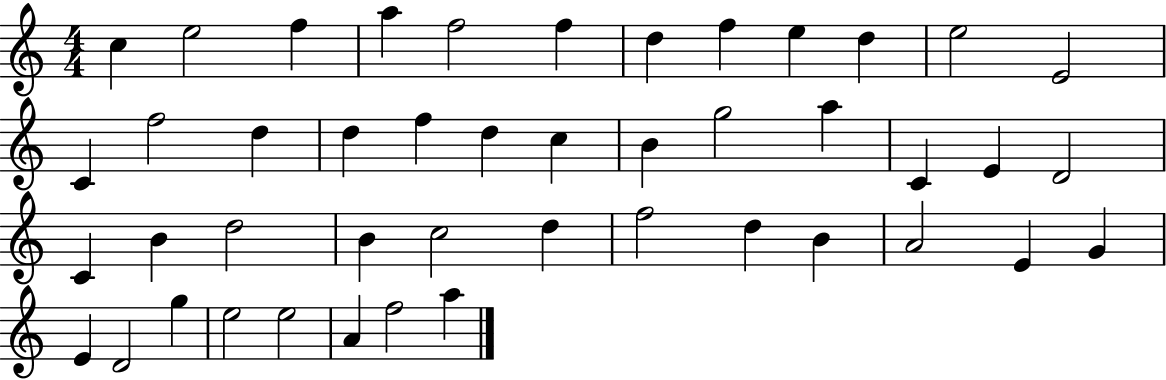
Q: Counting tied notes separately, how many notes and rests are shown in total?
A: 45